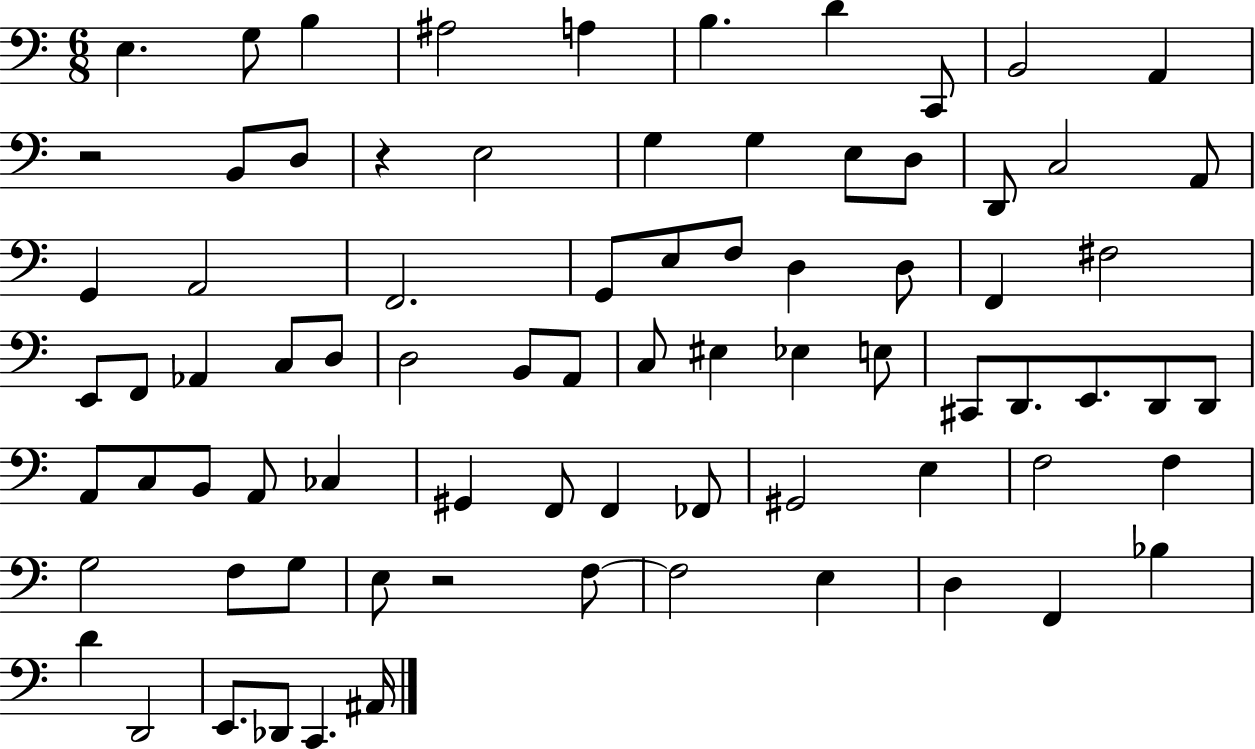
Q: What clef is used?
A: bass